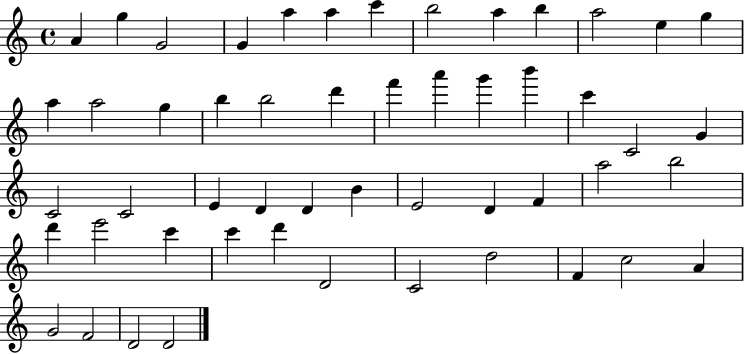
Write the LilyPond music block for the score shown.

{
  \clef treble
  \time 4/4
  \defaultTimeSignature
  \key c \major
  a'4 g''4 g'2 | g'4 a''4 a''4 c'''4 | b''2 a''4 b''4 | a''2 e''4 g''4 | \break a''4 a''2 g''4 | b''4 b''2 d'''4 | f'''4 a'''4 g'''4 b'''4 | c'''4 c'2 g'4 | \break c'2 c'2 | e'4 d'4 d'4 b'4 | e'2 d'4 f'4 | a''2 b''2 | \break d'''4 e'''2 c'''4 | c'''4 d'''4 d'2 | c'2 d''2 | f'4 c''2 a'4 | \break g'2 f'2 | d'2 d'2 | \bar "|."
}